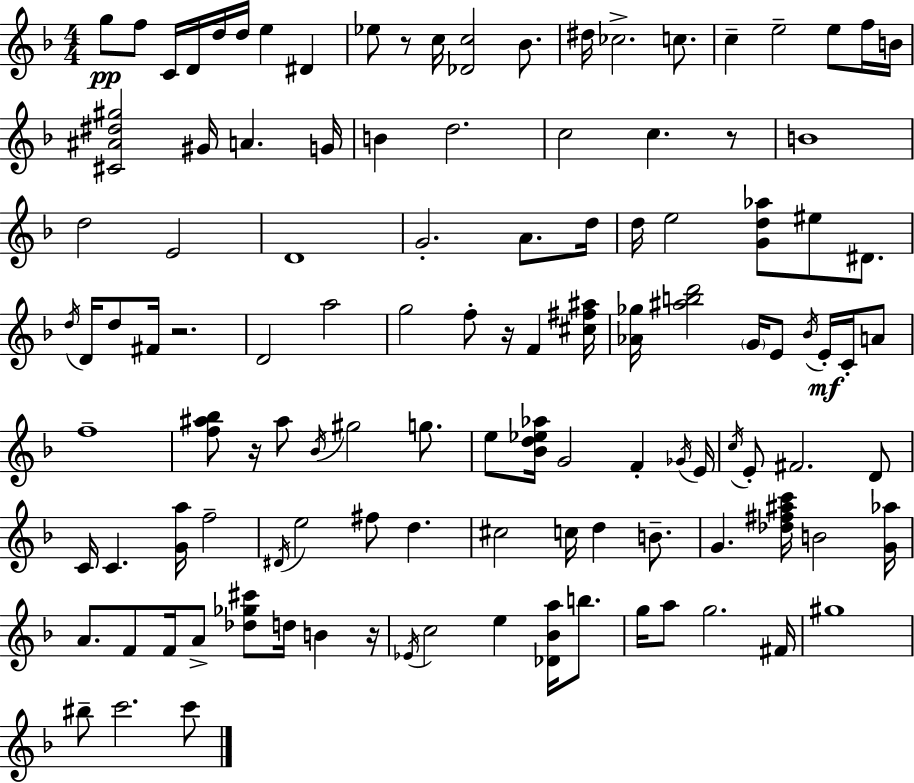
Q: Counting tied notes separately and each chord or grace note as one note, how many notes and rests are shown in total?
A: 116